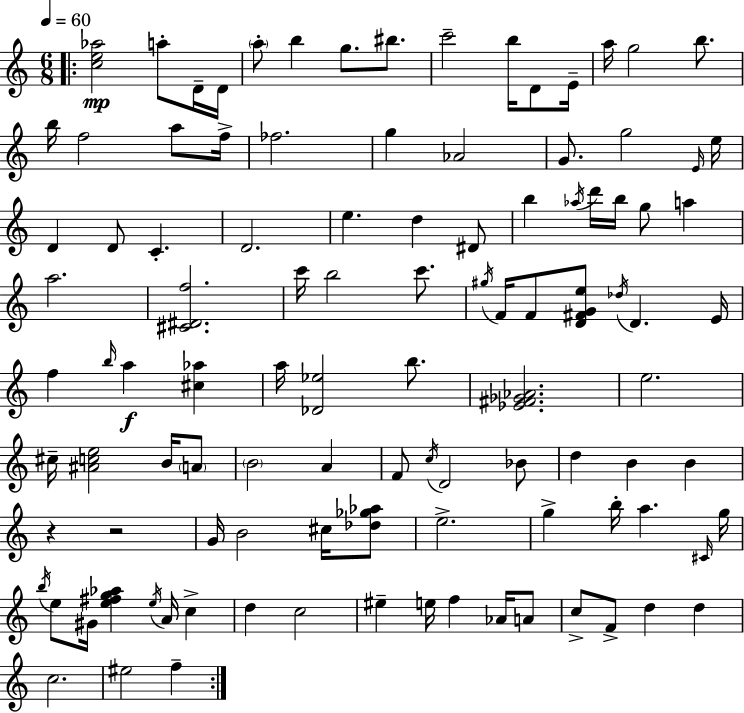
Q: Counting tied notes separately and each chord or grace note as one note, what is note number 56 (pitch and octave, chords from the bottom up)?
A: A5